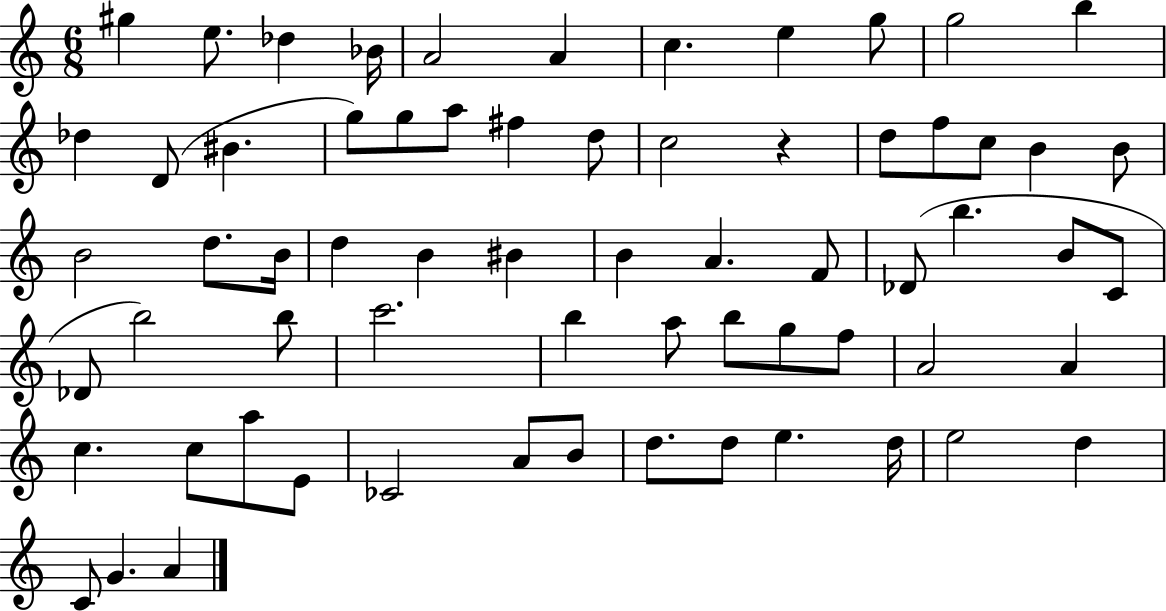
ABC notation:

X:1
T:
M:6/8
L:1/8
K:C
^g2 e3/2 _d2 _B/2 | A4 A2 | c3 e2 g | g4 b2 |
_d2 (=D ^B3 | g) g a ^f2 d | c4 z2 | d f c B2 B |
B4 d3/2 B/2 | d2 B2 ^B2 | B2 A3 F | (_D b3 B C |
_D b4) b | c'6 | b2 a b g f | A4 A2 |
c3 c a E | _C4 A B | d3/2 d e3 d/2 | e4 d2 |
C G3 A2 |]